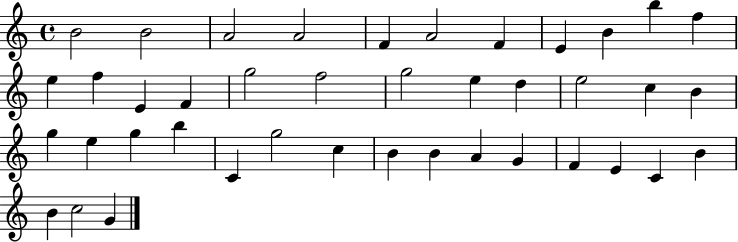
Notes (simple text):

B4/h B4/h A4/h A4/h F4/q A4/h F4/q E4/q B4/q B5/q F5/q E5/q F5/q E4/q F4/q G5/h F5/h G5/h E5/q D5/q E5/h C5/q B4/q G5/q E5/q G5/q B5/q C4/q G5/h C5/q B4/q B4/q A4/q G4/q F4/q E4/q C4/q B4/q B4/q C5/h G4/q